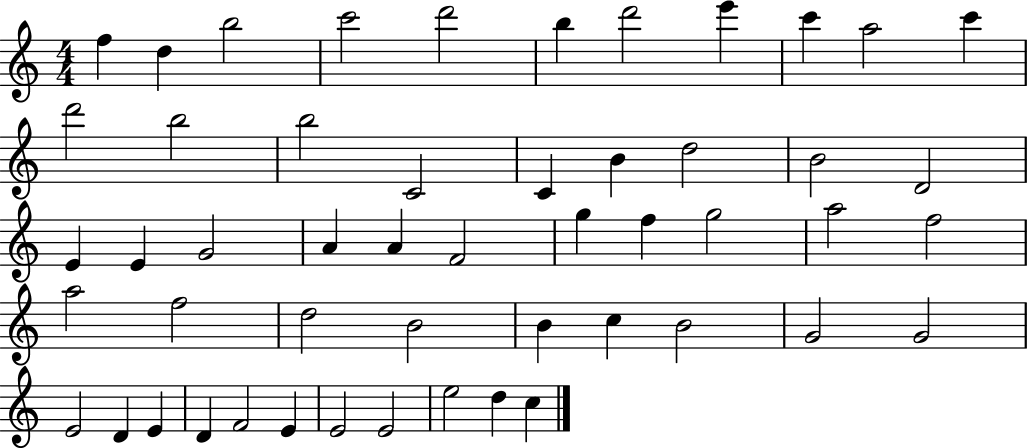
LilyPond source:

{
  \clef treble
  \numericTimeSignature
  \time 4/4
  \key c \major
  f''4 d''4 b''2 | c'''2 d'''2 | b''4 d'''2 e'''4 | c'''4 a''2 c'''4 | \break d'''2 b''2 | b''2 c'2 | c'4 b'4 d''2 | b'2 d'2 | \break e'4 e'4 g'2 | a'4 a'4 f'2 | g''4 f''4 g''2 | a''2 f''2 | \break a''2 f''2 | d''2 b'2 | b'4 c''4 b'2 | g'2 g'2 | \break e'2 d'4 e'4 | d'4 f'2 e'4 | e'2 e'2 | e''2 d''4 c''4 | \break \bar "|."
}